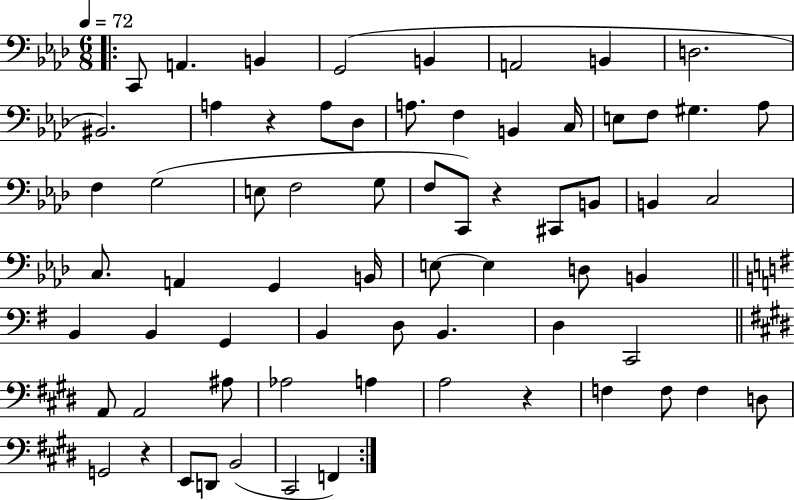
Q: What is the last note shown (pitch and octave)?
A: F2